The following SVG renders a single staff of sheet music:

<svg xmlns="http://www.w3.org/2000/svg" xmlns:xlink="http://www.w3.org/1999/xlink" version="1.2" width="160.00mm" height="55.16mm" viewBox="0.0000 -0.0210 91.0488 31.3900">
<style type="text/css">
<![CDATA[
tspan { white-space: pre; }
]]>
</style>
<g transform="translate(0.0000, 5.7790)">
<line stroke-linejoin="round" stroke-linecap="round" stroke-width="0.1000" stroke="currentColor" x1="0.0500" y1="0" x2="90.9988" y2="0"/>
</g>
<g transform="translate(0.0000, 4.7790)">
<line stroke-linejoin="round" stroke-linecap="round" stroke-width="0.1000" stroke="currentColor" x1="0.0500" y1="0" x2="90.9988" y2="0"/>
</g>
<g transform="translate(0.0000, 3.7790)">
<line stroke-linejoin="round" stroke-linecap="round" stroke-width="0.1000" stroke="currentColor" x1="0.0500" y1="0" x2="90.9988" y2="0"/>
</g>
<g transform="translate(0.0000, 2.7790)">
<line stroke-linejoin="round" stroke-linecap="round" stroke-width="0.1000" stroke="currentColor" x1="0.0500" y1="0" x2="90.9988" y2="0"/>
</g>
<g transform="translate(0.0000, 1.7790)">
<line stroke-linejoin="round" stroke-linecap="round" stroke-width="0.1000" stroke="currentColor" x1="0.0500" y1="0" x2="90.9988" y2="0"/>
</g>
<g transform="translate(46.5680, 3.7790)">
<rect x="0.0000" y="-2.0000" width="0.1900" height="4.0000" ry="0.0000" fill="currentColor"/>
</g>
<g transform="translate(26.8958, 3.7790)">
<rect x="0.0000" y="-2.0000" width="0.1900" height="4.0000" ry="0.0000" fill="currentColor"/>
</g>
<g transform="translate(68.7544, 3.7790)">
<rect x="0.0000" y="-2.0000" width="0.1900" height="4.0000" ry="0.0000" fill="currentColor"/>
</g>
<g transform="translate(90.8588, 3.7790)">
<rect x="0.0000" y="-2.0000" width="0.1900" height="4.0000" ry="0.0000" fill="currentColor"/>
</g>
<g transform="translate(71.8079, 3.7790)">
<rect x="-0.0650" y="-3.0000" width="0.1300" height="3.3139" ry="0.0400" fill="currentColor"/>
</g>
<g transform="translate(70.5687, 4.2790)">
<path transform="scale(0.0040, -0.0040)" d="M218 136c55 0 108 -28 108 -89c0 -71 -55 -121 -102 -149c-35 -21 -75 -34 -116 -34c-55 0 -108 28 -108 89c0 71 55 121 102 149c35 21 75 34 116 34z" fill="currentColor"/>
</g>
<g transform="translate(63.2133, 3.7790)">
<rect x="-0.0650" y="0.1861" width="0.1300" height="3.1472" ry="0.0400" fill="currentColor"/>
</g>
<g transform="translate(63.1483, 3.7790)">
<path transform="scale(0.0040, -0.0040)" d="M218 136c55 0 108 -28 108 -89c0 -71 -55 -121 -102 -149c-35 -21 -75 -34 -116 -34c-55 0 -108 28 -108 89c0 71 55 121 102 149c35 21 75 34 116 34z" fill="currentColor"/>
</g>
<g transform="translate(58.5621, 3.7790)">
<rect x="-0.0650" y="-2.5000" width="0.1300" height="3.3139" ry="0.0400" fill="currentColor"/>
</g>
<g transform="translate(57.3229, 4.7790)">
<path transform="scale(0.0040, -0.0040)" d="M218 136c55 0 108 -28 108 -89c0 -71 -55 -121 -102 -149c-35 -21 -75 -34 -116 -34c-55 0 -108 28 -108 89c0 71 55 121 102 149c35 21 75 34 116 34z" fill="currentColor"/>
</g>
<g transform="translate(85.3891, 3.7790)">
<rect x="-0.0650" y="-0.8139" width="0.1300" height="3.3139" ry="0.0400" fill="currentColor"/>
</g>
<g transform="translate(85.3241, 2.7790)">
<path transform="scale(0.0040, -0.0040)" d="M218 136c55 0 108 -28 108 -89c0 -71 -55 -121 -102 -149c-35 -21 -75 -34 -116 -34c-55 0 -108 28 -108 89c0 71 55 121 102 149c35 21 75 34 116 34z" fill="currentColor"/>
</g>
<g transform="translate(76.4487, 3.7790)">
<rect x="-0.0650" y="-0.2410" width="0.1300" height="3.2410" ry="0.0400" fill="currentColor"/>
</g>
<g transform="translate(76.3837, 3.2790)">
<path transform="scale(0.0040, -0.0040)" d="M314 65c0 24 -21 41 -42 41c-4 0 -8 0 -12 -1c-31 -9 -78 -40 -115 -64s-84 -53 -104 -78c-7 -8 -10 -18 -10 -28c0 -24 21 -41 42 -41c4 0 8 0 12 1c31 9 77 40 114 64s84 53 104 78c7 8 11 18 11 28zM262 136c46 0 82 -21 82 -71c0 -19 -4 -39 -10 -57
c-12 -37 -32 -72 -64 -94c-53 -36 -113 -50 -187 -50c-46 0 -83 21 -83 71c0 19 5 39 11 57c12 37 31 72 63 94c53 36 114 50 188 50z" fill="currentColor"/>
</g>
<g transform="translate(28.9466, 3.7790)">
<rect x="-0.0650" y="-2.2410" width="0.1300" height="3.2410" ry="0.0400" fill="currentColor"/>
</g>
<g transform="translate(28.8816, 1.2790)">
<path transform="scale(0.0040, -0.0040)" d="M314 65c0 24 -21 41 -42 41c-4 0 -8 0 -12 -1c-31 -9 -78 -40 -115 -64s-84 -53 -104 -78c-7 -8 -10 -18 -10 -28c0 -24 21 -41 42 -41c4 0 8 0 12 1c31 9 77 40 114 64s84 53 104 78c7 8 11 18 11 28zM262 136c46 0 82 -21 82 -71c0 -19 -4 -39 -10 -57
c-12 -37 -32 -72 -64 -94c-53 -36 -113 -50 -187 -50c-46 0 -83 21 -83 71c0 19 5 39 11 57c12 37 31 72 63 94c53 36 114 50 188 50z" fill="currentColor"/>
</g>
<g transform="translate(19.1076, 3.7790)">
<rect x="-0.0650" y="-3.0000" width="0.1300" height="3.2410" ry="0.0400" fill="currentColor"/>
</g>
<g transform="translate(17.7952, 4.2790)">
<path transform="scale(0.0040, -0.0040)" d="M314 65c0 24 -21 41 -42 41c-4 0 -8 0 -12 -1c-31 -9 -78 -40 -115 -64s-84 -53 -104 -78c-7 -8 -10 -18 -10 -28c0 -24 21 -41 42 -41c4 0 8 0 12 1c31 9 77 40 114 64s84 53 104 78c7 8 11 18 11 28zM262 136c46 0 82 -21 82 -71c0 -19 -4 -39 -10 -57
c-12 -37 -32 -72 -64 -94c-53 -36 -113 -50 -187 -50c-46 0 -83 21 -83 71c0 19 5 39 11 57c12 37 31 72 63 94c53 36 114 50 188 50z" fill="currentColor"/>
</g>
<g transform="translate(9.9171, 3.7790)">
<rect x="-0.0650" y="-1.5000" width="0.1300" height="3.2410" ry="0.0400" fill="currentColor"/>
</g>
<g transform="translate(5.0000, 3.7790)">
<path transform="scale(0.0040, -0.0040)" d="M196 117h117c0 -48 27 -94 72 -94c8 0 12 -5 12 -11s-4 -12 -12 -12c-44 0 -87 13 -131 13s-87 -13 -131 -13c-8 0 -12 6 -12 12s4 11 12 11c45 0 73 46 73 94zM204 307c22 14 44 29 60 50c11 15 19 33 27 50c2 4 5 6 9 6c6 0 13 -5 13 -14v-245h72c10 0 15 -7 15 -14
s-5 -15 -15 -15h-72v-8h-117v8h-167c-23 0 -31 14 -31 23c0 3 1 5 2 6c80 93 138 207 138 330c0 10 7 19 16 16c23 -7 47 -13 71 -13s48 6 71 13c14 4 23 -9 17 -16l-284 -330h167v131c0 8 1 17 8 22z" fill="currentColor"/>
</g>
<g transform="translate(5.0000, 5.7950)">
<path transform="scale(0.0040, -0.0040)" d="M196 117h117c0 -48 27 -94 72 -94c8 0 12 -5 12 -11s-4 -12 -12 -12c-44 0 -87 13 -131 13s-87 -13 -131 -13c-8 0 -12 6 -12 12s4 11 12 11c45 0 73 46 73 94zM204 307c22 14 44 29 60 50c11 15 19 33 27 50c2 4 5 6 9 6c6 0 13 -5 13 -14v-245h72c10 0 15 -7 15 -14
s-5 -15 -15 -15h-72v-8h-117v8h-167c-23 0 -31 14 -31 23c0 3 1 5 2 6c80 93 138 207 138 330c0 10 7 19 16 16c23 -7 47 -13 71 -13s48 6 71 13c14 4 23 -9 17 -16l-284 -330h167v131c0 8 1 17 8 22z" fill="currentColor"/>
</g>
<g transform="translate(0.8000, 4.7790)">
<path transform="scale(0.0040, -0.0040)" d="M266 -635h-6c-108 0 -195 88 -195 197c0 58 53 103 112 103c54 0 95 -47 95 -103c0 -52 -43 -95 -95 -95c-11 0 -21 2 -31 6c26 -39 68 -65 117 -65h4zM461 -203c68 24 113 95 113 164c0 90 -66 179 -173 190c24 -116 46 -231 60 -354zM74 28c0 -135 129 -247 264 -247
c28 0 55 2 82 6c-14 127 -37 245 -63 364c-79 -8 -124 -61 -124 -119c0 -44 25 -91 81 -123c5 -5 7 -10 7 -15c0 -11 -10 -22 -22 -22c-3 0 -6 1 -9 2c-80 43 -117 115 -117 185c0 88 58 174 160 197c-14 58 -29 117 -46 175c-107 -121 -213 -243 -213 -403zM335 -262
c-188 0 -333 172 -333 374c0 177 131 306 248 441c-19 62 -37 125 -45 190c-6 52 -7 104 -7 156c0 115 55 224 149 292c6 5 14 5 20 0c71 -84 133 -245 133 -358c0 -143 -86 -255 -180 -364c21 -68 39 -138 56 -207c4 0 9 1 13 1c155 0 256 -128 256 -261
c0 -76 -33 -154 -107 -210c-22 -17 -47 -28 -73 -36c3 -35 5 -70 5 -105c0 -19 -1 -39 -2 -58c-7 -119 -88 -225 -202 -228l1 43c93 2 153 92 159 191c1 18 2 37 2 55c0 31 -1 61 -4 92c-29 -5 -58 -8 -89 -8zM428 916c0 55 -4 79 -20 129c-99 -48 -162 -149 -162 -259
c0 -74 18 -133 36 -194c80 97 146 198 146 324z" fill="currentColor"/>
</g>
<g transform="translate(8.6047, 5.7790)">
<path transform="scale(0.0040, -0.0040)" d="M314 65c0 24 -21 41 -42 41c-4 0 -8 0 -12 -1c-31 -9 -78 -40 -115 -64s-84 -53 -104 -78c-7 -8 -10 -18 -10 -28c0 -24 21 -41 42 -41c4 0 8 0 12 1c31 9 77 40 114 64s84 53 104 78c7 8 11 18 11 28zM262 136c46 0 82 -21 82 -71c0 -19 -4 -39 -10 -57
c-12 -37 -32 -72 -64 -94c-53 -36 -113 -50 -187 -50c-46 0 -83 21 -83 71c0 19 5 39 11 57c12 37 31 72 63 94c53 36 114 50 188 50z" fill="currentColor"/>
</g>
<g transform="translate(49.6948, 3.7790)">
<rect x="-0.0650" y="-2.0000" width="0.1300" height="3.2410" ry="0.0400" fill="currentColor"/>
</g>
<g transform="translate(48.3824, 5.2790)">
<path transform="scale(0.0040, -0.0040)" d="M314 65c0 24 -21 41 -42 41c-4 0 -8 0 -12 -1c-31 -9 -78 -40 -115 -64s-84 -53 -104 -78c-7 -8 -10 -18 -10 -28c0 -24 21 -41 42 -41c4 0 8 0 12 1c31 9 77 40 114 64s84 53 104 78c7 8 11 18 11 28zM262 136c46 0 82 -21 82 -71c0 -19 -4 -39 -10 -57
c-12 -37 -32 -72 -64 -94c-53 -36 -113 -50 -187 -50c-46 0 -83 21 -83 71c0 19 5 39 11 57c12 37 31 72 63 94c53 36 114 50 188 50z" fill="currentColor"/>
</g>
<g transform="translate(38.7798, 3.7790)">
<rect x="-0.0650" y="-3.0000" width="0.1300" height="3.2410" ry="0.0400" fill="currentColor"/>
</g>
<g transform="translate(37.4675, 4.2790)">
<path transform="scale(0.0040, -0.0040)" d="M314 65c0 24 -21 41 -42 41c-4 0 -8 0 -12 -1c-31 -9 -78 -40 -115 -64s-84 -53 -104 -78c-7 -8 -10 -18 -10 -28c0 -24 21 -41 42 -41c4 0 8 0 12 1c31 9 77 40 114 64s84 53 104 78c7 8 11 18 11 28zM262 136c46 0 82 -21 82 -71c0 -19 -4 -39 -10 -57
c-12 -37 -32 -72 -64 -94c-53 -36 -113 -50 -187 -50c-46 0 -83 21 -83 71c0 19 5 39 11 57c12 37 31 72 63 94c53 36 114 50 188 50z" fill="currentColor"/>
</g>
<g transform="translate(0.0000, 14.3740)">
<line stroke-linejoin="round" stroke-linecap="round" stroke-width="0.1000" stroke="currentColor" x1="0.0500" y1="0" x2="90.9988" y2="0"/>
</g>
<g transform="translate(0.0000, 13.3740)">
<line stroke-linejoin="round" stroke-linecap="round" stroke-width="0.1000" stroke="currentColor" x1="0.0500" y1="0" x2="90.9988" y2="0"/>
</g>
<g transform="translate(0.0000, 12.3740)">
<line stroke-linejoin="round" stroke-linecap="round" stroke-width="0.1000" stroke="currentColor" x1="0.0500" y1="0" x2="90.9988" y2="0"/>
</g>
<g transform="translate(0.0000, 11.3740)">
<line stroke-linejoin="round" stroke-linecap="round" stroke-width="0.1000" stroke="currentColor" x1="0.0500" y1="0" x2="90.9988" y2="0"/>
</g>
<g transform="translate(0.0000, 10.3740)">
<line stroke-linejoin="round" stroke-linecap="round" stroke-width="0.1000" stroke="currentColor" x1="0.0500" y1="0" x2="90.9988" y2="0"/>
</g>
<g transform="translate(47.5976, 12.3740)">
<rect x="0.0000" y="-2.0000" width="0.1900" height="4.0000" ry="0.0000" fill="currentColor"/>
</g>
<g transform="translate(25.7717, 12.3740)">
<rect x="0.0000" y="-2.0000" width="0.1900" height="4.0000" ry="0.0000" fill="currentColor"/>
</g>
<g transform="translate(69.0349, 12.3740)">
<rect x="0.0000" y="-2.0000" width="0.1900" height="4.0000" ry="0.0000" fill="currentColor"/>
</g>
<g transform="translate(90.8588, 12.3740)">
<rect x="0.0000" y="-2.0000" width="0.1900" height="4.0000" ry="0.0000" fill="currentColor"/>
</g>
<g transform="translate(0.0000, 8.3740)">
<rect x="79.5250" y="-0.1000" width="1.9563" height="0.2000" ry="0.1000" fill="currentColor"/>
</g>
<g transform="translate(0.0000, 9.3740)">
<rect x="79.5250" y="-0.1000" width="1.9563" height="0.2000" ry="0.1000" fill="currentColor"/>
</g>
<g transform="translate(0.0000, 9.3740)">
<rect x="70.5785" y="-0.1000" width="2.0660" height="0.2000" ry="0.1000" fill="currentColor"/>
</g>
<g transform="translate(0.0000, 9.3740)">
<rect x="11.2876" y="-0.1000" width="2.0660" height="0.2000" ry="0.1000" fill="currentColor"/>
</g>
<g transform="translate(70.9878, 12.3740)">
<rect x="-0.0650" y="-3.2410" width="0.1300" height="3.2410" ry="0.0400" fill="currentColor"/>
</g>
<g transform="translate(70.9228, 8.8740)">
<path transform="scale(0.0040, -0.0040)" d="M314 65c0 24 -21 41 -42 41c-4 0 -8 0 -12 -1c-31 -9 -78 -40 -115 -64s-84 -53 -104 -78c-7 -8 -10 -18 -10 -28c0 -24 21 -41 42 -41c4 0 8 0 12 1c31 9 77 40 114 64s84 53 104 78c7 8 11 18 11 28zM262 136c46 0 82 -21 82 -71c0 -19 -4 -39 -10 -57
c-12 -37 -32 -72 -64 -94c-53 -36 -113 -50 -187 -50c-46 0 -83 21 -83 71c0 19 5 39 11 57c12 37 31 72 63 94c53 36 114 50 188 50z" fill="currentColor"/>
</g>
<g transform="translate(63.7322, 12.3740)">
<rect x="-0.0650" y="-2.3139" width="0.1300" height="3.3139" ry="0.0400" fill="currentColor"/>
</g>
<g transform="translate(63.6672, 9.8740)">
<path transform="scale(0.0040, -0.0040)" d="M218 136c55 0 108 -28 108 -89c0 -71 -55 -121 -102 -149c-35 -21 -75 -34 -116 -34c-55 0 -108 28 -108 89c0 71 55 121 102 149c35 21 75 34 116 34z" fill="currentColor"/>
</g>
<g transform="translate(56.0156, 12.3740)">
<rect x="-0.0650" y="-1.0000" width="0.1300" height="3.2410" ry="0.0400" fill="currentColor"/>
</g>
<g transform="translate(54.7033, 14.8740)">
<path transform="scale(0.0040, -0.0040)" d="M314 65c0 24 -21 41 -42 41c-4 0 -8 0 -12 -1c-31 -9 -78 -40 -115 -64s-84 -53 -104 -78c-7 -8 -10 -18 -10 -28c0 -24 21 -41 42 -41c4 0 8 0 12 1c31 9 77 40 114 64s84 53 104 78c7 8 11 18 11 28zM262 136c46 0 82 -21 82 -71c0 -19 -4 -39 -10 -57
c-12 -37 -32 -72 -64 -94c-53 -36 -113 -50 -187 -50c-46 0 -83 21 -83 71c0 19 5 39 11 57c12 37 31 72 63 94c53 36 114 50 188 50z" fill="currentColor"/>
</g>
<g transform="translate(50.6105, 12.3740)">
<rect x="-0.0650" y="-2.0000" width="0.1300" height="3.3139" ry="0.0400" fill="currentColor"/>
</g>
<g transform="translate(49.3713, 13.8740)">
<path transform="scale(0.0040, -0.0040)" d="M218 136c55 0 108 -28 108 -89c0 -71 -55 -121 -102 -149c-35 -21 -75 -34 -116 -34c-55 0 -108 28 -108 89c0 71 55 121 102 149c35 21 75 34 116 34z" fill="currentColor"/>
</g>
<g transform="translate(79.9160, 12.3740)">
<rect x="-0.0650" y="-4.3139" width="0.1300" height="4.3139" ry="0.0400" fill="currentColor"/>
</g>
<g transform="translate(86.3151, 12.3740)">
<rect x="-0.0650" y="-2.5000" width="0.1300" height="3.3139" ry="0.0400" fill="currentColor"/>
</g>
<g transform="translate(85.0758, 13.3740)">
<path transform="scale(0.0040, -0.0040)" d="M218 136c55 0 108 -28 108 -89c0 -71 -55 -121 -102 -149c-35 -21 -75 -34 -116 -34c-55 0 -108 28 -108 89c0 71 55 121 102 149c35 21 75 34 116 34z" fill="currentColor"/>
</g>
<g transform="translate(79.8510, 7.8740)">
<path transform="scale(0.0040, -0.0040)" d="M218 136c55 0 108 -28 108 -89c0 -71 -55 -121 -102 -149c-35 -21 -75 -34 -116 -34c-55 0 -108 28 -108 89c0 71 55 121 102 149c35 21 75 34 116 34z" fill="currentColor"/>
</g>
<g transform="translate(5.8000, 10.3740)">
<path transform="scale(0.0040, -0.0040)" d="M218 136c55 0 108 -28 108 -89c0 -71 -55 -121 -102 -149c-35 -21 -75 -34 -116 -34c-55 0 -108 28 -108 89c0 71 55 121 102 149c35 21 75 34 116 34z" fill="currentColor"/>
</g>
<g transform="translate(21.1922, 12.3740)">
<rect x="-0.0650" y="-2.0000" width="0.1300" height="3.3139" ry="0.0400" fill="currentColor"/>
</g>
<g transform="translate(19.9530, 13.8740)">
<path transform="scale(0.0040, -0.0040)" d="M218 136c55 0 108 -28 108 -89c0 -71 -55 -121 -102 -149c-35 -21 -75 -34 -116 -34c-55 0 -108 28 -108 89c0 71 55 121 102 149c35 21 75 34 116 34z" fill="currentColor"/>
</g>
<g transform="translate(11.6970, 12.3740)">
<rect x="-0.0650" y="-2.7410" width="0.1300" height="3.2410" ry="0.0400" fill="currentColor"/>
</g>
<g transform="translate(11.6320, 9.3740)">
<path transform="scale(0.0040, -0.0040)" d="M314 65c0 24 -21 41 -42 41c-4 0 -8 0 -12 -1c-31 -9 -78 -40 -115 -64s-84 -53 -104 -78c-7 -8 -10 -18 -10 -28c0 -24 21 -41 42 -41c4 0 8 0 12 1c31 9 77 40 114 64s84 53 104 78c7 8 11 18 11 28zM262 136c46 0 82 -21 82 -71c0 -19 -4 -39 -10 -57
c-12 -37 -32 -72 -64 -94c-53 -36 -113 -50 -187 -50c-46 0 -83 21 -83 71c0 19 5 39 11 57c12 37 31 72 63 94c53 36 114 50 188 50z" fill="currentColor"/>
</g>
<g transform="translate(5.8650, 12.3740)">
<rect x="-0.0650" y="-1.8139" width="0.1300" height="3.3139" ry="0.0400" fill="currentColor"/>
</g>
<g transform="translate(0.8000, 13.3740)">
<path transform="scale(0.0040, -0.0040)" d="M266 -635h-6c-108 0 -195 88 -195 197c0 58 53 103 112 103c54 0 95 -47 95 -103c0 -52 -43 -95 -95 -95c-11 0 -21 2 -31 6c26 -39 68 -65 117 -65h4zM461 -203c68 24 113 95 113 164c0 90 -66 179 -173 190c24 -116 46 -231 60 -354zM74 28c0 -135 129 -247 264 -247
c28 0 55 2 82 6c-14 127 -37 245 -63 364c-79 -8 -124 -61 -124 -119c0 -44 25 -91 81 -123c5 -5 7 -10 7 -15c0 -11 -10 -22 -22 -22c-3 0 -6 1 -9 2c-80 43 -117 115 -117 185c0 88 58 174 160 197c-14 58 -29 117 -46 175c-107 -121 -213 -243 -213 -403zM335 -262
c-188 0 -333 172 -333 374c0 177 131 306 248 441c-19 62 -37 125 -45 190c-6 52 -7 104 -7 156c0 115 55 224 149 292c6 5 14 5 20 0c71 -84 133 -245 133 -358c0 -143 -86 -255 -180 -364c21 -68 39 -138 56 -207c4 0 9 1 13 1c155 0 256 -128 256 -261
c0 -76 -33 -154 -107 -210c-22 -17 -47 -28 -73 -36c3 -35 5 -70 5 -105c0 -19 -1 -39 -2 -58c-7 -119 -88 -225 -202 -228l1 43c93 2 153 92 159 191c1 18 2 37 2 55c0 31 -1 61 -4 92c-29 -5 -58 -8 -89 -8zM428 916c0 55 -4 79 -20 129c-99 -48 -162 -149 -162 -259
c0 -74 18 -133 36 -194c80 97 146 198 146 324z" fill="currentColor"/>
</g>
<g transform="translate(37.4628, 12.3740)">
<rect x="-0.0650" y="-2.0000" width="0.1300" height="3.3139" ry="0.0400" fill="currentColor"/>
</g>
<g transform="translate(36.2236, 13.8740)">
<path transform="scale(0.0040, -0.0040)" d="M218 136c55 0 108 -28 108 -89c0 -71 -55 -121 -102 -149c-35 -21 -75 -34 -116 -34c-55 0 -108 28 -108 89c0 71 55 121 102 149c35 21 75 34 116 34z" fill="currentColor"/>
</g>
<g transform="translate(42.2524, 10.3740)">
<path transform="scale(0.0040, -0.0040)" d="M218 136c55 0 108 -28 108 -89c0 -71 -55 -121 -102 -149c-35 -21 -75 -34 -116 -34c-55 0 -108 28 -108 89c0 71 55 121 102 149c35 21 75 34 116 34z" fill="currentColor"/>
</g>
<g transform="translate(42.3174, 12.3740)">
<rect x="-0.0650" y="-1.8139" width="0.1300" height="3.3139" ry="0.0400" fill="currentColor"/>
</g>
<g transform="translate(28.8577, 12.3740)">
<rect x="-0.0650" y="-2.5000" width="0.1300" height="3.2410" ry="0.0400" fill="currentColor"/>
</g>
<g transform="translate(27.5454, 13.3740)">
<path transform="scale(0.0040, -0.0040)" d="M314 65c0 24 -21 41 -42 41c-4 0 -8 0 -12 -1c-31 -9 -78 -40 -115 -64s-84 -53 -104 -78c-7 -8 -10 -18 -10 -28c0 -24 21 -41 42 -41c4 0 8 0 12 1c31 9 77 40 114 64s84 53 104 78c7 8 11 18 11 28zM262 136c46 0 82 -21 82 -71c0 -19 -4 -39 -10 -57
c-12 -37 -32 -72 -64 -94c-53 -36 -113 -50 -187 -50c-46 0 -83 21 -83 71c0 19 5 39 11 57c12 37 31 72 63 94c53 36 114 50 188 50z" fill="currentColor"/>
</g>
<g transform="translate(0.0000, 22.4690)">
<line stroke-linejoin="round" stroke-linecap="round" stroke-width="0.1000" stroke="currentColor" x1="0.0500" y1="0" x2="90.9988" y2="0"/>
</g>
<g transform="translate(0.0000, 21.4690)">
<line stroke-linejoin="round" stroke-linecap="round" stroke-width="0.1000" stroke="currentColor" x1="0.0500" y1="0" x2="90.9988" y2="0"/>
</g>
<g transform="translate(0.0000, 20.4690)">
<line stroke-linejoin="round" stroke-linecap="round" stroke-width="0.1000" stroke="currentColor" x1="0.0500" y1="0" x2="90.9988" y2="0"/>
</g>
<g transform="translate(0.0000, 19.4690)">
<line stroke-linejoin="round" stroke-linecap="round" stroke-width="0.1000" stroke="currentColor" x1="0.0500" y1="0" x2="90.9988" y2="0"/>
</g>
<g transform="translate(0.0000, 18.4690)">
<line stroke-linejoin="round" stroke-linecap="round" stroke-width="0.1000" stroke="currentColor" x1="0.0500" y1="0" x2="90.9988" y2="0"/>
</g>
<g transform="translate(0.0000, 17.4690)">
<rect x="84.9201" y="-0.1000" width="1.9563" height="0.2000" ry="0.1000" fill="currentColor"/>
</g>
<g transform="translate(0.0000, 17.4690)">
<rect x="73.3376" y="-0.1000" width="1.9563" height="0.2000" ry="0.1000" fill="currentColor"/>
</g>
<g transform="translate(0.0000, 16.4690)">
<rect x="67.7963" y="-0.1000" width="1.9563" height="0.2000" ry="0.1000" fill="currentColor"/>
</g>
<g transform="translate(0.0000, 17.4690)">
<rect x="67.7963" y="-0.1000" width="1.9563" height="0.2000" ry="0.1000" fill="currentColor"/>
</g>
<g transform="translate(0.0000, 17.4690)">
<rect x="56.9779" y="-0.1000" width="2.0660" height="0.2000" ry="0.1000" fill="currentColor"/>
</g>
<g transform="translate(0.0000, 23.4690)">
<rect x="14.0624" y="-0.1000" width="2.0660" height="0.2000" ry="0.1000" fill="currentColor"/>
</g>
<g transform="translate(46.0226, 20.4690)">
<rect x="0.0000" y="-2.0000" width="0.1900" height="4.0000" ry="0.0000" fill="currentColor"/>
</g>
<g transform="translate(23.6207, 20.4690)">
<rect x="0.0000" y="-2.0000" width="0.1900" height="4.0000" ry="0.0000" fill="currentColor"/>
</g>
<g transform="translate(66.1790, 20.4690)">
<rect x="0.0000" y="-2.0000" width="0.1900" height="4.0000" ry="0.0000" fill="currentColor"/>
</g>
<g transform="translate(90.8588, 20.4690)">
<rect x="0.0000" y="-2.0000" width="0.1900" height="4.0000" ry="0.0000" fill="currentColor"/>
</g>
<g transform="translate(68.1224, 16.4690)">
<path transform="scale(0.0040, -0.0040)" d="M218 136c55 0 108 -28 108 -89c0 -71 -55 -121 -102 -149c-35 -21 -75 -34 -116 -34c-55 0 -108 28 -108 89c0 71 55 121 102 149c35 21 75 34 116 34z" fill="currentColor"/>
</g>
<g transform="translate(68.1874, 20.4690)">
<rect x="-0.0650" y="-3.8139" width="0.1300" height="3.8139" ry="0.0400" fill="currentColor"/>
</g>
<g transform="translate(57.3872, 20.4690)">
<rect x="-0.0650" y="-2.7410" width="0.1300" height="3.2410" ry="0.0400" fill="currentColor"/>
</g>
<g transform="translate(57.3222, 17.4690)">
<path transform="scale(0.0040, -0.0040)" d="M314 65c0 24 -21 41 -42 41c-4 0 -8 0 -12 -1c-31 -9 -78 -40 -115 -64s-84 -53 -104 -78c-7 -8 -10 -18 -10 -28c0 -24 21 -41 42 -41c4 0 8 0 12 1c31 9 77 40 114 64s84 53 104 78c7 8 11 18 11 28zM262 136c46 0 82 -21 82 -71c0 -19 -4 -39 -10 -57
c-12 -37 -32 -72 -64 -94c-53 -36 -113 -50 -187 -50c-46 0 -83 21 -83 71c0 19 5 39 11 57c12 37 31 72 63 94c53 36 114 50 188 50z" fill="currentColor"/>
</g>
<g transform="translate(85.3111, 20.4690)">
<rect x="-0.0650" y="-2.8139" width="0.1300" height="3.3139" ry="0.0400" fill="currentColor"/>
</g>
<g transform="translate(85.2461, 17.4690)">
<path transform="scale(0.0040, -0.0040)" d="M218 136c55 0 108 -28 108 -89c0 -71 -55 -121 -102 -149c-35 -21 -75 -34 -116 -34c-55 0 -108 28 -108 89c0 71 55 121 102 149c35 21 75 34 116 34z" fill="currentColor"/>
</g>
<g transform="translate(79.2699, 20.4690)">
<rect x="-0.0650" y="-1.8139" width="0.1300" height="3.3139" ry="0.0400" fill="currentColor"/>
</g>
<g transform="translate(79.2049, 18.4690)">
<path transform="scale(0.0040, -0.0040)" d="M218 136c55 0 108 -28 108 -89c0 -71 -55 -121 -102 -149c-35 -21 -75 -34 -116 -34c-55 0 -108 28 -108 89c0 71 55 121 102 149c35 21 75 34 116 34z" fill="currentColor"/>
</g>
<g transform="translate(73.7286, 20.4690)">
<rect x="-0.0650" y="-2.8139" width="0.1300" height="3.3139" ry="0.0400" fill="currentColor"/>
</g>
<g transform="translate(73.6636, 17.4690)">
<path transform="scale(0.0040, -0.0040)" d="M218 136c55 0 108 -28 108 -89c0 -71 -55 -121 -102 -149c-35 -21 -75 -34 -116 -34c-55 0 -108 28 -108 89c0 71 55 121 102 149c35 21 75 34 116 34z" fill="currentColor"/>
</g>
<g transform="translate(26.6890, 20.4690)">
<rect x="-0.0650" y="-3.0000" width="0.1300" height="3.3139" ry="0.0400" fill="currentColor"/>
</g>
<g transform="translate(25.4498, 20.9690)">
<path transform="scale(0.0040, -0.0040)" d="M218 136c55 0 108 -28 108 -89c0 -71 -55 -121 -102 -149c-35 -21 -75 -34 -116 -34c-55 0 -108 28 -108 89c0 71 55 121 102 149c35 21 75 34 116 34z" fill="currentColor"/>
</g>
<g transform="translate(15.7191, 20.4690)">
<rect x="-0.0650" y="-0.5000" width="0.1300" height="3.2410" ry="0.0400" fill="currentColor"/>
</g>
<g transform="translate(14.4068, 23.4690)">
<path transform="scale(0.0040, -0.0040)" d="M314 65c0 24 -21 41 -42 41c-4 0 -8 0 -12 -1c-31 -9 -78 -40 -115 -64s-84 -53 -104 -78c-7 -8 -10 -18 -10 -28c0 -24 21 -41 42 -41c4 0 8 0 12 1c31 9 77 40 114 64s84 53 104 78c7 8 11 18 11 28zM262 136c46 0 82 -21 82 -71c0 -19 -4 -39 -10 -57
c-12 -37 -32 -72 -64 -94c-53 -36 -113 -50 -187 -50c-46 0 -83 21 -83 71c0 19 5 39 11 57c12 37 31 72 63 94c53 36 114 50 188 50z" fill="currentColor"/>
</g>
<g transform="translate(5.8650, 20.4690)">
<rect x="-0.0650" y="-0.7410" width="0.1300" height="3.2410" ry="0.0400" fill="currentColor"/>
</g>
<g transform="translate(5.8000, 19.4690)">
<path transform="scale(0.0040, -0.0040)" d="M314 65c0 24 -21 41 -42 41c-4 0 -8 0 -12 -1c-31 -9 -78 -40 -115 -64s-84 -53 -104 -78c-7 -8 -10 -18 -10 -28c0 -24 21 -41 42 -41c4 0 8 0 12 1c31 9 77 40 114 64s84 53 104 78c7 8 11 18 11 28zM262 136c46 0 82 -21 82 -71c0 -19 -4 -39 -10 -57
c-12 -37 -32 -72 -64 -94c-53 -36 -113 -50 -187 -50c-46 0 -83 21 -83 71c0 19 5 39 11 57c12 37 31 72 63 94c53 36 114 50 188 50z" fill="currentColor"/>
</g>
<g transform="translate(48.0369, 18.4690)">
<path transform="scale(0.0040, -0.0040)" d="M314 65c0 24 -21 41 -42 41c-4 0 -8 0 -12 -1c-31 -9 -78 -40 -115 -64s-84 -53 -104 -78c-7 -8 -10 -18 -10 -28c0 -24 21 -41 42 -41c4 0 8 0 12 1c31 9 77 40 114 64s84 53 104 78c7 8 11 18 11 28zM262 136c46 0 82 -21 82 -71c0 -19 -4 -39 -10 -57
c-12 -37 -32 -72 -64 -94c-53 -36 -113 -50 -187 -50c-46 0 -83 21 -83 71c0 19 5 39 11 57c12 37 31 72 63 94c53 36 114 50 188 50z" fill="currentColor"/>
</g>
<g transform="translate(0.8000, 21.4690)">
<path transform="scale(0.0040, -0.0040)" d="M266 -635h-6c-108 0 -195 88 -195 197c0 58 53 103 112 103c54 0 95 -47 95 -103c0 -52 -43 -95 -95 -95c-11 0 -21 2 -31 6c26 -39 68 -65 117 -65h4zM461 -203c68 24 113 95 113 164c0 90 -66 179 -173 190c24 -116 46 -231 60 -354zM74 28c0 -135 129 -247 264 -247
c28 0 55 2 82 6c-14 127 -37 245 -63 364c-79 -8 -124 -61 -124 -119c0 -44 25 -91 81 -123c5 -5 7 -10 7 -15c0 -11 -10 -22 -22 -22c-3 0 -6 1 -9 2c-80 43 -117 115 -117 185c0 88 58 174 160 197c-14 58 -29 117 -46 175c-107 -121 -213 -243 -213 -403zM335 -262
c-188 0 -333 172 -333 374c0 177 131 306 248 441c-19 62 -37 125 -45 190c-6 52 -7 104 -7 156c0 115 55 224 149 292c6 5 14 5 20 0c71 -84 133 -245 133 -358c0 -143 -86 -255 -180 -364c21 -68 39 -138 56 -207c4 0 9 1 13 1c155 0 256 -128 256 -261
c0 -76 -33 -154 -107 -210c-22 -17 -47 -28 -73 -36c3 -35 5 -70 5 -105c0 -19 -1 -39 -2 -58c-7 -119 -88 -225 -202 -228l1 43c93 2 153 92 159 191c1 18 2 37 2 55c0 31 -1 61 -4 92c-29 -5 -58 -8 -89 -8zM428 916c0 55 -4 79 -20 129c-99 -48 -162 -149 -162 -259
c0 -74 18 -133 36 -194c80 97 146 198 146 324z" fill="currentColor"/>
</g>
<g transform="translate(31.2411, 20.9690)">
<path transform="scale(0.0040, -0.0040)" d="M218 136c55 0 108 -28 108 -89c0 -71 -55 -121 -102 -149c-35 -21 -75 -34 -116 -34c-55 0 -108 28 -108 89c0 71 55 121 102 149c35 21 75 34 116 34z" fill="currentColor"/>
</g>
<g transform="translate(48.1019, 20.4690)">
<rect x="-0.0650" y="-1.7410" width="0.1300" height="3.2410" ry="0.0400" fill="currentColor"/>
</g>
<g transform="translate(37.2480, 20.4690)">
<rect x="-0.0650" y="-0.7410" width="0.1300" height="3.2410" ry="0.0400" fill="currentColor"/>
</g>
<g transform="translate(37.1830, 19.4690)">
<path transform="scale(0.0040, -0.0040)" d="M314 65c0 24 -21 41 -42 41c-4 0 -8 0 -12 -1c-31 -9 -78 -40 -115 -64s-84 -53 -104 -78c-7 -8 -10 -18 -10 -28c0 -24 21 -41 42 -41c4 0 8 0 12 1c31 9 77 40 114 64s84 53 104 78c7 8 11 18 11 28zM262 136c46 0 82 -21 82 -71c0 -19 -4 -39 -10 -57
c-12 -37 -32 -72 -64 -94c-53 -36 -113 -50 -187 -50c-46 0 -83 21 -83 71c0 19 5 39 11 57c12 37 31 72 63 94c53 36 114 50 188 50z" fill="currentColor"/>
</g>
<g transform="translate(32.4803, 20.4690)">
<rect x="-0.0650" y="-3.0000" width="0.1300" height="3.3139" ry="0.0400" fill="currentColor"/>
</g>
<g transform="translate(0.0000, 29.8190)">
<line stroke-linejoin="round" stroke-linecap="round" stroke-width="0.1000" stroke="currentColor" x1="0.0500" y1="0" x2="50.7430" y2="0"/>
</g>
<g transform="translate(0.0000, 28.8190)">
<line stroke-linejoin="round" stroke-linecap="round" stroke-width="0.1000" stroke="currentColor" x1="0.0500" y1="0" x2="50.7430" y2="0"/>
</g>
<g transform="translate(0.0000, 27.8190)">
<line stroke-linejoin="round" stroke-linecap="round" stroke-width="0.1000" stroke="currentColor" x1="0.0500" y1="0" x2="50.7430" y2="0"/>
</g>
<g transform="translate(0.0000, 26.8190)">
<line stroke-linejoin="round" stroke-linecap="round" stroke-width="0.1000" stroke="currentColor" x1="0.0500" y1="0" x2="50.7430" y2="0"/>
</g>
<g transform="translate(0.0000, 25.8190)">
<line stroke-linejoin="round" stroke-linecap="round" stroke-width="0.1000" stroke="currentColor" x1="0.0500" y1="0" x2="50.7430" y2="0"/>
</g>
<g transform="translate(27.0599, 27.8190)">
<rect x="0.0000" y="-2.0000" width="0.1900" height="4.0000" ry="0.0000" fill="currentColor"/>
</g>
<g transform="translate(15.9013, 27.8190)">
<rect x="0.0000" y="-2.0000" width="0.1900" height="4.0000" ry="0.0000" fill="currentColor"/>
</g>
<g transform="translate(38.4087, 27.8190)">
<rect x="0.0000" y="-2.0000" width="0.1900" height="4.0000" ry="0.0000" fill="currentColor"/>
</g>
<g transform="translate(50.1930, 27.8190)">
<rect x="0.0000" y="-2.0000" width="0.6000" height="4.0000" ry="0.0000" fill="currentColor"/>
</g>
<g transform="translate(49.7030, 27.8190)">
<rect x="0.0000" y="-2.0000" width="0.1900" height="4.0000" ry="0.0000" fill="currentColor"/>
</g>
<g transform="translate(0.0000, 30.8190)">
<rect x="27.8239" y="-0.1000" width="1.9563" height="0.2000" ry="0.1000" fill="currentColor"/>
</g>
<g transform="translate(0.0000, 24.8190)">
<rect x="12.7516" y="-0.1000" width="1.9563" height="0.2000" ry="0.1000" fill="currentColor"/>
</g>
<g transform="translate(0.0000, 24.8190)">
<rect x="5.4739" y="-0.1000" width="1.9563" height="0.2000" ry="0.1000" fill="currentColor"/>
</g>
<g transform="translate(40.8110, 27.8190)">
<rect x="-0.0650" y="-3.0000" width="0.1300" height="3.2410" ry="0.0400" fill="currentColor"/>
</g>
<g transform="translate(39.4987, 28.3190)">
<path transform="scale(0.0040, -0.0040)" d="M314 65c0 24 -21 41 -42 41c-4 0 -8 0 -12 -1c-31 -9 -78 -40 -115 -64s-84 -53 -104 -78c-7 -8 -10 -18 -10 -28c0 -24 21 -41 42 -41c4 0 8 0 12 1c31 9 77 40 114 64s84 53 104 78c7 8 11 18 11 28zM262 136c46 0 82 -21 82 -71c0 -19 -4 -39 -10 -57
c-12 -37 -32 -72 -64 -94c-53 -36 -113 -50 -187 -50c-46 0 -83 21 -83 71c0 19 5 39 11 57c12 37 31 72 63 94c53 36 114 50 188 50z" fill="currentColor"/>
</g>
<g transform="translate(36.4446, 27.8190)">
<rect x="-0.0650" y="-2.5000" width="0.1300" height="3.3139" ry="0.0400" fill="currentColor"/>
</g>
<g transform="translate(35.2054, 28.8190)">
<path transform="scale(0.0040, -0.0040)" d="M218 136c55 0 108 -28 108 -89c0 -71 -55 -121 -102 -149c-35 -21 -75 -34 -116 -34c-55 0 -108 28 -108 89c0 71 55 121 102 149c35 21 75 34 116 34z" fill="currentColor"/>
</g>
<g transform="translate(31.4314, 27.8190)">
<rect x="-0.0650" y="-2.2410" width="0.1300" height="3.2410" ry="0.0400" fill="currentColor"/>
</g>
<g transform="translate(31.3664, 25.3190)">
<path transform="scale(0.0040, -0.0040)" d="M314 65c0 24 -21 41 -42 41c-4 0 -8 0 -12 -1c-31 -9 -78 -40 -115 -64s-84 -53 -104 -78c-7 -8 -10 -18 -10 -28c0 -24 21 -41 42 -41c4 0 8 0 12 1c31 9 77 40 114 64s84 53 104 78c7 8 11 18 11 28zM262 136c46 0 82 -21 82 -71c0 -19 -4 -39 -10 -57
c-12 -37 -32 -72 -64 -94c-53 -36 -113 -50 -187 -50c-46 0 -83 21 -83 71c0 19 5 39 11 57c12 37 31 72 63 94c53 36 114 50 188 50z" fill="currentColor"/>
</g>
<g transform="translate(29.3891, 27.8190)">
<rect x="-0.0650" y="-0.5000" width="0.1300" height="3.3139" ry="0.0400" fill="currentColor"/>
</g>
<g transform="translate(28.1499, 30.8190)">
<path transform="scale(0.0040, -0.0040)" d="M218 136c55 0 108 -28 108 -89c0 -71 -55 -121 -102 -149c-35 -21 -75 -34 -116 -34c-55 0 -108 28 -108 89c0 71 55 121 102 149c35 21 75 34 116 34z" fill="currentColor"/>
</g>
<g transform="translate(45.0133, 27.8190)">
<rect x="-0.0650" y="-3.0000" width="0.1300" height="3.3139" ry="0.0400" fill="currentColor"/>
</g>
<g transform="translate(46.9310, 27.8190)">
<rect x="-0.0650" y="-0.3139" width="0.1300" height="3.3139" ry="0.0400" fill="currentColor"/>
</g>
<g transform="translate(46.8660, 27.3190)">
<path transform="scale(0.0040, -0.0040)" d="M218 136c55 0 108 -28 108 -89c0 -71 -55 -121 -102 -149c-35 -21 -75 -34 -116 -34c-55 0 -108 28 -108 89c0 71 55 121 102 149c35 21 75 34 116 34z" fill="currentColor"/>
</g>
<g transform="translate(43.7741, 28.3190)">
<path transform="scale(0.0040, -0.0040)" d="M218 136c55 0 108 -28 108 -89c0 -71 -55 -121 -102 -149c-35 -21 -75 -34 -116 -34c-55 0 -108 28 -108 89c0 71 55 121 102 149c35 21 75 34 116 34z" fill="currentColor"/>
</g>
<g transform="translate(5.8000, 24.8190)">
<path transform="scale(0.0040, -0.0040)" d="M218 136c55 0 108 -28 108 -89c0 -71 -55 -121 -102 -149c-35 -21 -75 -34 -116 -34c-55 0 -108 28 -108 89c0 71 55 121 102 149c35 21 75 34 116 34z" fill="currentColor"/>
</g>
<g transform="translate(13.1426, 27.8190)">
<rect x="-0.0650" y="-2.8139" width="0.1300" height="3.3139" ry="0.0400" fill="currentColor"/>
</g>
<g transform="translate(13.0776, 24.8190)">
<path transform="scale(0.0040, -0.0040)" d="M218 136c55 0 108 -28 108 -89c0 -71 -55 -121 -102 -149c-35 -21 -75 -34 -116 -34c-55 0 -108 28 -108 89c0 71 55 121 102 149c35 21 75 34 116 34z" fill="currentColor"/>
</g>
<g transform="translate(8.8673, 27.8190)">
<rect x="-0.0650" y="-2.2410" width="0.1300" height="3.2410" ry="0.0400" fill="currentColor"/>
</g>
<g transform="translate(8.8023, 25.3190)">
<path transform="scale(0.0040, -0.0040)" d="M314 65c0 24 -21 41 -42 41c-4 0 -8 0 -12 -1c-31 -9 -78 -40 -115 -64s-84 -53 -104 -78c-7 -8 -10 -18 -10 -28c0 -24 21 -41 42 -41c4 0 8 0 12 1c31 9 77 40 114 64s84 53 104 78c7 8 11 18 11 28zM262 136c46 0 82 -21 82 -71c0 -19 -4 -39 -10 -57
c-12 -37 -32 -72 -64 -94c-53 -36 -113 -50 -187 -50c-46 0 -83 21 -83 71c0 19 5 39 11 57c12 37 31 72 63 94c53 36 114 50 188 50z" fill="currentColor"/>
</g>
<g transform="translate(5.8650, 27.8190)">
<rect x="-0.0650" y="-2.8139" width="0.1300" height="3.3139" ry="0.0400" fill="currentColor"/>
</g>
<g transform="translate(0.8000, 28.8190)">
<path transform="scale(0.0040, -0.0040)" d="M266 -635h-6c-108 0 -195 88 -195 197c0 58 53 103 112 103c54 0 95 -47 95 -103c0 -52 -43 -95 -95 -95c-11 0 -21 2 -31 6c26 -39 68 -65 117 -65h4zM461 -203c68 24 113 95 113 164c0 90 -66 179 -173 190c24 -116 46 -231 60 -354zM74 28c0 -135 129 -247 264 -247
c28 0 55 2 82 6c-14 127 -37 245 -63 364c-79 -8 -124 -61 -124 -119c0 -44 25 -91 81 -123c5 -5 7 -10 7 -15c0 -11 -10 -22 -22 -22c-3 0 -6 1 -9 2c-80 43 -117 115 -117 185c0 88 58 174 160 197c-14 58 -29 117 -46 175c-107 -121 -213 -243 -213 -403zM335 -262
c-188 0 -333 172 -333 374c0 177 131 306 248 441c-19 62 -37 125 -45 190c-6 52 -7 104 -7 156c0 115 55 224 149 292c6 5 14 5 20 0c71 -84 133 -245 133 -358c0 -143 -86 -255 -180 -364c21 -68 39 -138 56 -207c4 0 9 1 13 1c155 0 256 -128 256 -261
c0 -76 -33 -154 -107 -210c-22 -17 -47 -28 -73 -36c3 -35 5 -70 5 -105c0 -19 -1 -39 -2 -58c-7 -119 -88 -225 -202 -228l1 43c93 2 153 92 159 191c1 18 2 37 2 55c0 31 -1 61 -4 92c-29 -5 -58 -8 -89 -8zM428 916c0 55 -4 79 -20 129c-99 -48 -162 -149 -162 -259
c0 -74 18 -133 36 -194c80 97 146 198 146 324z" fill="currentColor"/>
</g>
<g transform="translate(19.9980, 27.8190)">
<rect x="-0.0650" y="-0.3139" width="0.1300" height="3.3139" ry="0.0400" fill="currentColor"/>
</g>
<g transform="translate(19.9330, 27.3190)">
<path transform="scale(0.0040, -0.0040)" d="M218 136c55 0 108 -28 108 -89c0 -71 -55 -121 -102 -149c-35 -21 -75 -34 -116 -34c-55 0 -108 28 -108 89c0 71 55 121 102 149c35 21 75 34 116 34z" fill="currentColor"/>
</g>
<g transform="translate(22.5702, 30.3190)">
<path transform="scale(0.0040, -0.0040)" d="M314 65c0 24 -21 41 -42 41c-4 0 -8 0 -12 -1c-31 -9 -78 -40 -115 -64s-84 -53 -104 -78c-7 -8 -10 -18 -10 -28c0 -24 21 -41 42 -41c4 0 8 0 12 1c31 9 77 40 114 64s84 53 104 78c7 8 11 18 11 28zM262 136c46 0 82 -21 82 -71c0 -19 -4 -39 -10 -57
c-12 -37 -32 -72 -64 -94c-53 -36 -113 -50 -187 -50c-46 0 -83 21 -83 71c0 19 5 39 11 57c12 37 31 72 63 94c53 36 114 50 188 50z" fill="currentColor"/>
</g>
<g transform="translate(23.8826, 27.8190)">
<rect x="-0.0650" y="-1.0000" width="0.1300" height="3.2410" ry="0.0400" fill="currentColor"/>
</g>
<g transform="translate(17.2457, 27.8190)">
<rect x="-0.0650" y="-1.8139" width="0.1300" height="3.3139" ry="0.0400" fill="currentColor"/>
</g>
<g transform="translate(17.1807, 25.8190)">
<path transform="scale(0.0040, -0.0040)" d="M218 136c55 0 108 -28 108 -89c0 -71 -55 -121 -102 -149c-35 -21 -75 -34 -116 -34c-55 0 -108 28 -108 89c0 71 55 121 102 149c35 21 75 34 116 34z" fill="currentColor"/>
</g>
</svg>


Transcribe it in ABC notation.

X:1
T:
M:4/4
L:1/8
K:C
E4 A4 | g4 A4 | F4 G2 B2 | A2 c4 d2 |
f2 a4 F2 | G4 F2 f2 | F2 D4 g2 | b4 d'2 G2 |
d4 C4 | A2 A2 d4 | f4 a4 | c'2 a2 f2 a2 |
a2 g4 a2 | f2 c2 D4 | C2 g4 G2 | A4 A2 c2 |]